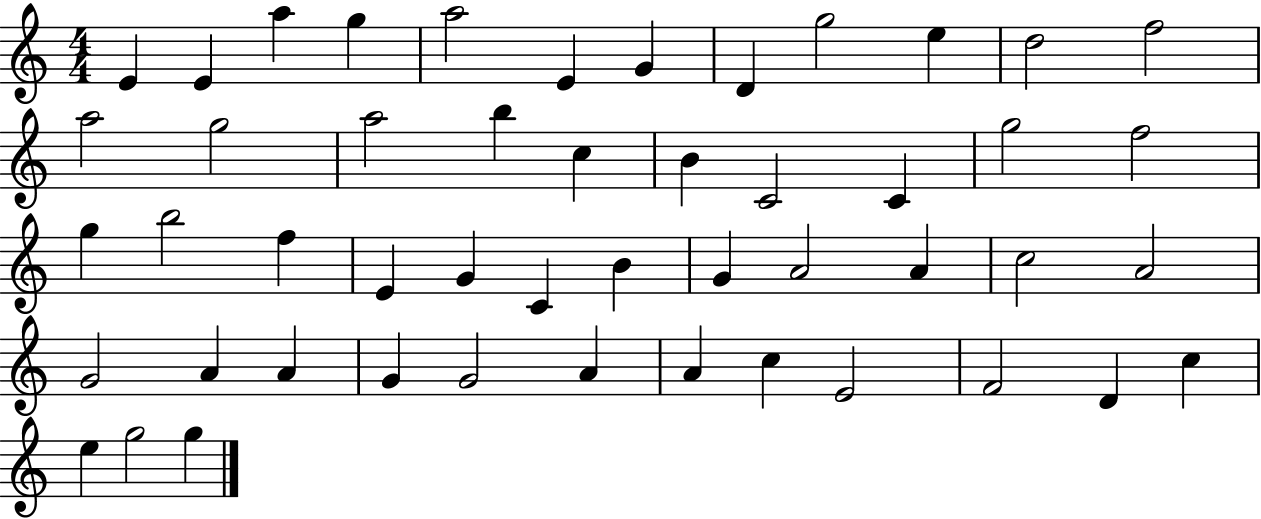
{
  \clef treble
  \numericTimeSignature
  \time 4/4
  \key c \major
  e'4 e'4 a''4 g''4 | a''2 e'4 g'4 | d'4 g''2 e''4 | d''2 f''2 | \break a''2 g''2 | a''2 b''4 c''4 | b'4 c'2 c'4 | g''2 f''2 | \break g''4 b''2 f''4 | e'4 g'4 c'4 b'4 | g'4 a'2 a'4 | c''2 a'2 | \break g'2 a'4 a'4 | g'4 g'2 a'4 | a'4 c''4 e'2 | f'2 d'4 c''4 | \break e''4 g''2 g''4 | \bar "|."
}